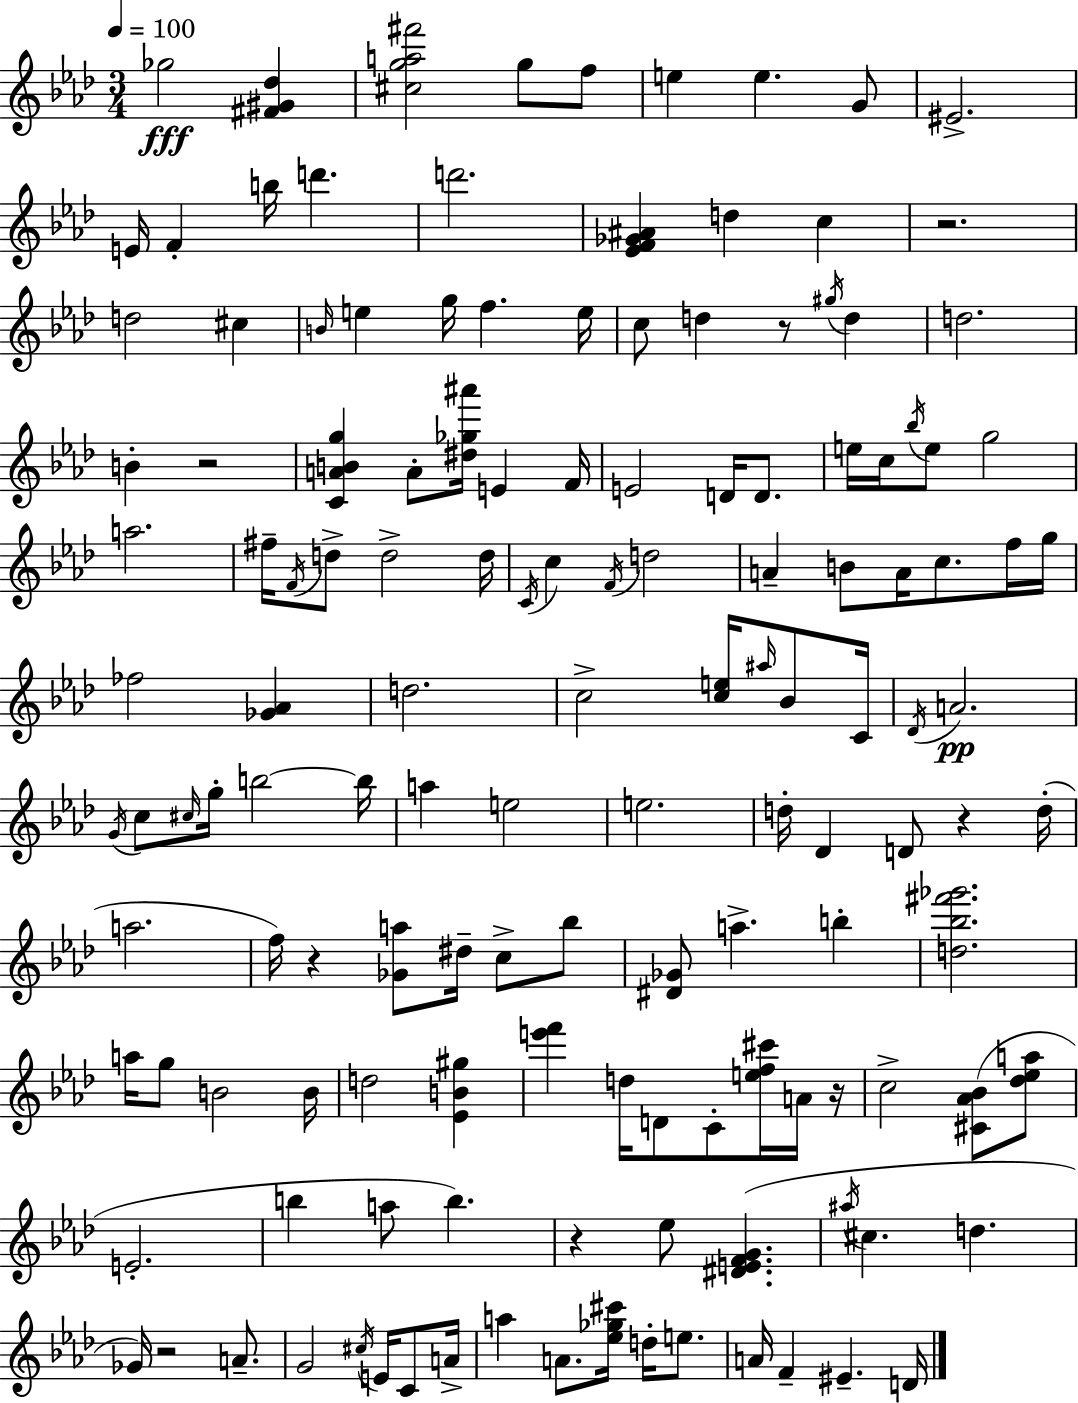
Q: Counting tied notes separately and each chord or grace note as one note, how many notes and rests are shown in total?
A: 140